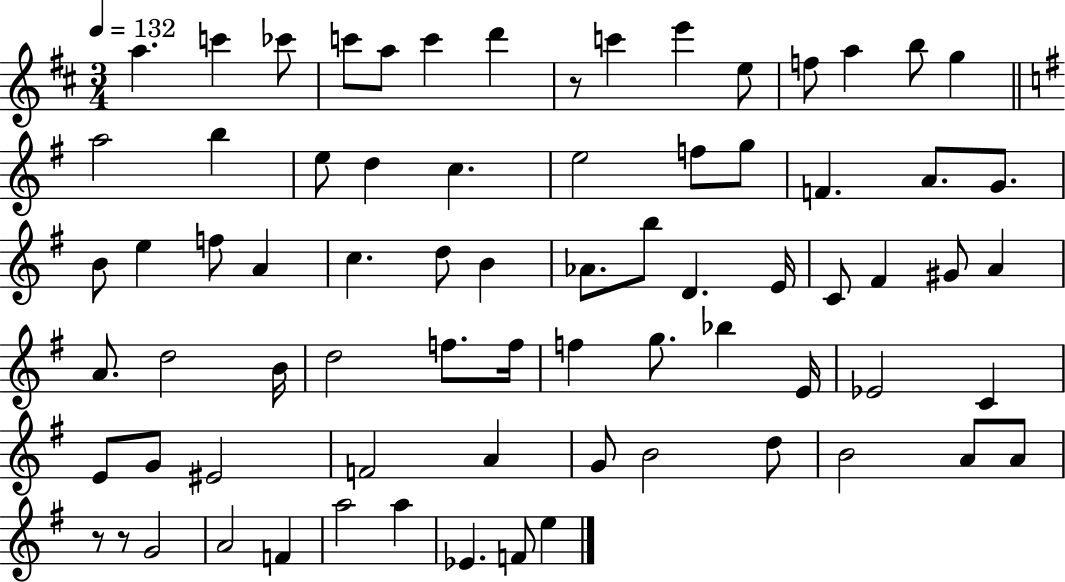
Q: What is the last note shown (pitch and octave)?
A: E5